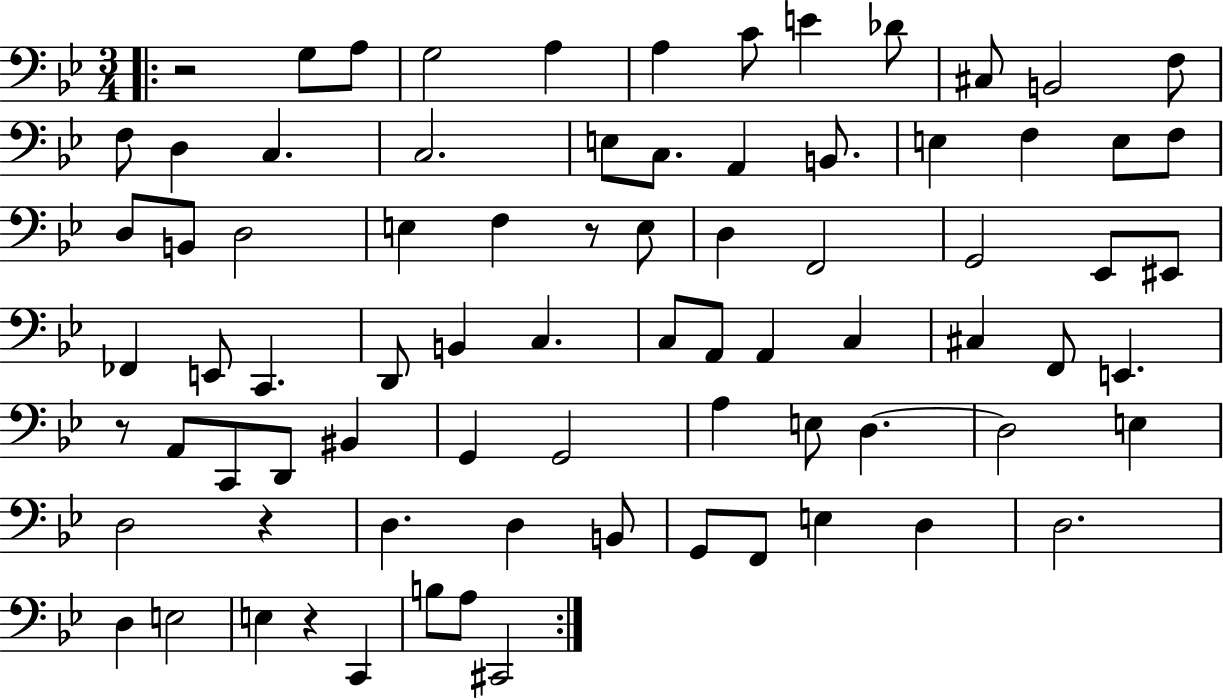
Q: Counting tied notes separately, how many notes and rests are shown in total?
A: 79